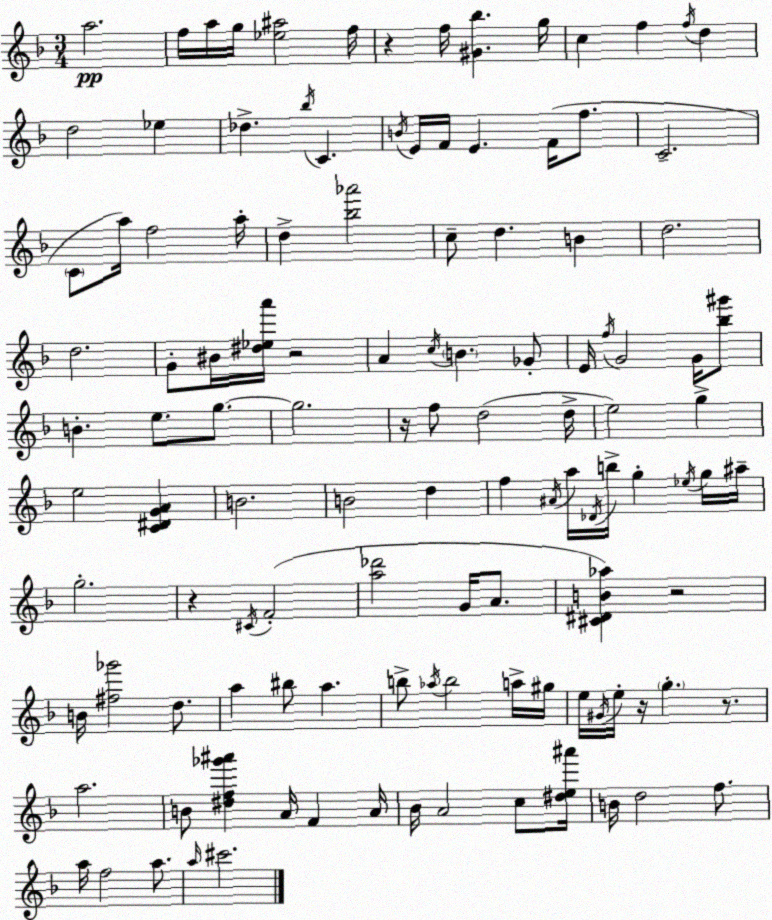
X:1
T:
M:3/4
L:1/8
K:Dm
!pp!a6 | f/2 a/2 g/2 [_e^a]4 f/2 | z2 f/2 [^Gb]3 =g/2 | c2 f2 {/f/2} d2 |
d4 _e2 | !accent!_d3 {/b/2} C3 | {/=B/2} E/2 F/2 E3 (F/2 f3/2 | !tenuto!C6 |
C a/2) f4 .a/2 | !accent!d2 [b_a']4 | !tenuto!c d3 =B2 | d6 |
d6 | .G ^B/2 [^d_ea']/2 z4 | A2 {/c/2} =B3 ._G | E/2 {/f/2} G4 G/2 [b^g'] |
.=B3 e3/2 g3/2- | g6 | z/2 f (d4 !accent!d/2 | e4) !accent!g2 |
e4 [C^DGA]2 | =B6 | =B4 d2 | f2 {/^A/2} =a/2 {/_D/2} !accent!=b/2 .g2 {/_e/2} g/2 !tenuto!^a/2 |
.g6 | z2 {/^C/2} (.F4 | [a_d']4 G/2 A3/2 | [^C^D=B_a]2) z4 |
=B/2 [^f_g']4 d3/2 | a2 ^b a3 | !accent!=b {/_a/2} =b4 !accent!=a/2 ^g/2 | e/2 {/^G/2} .e/2 z/2 .=g3 z3/2 |
a6 | =B [^df_g'^a']2 =A/2 F2 =A/2 | B/2 A4 c [^de^a']/2 | =B/2 d4 f3/2 |
a/2 f4 a3/2 | {a/2} ^c'6 |]